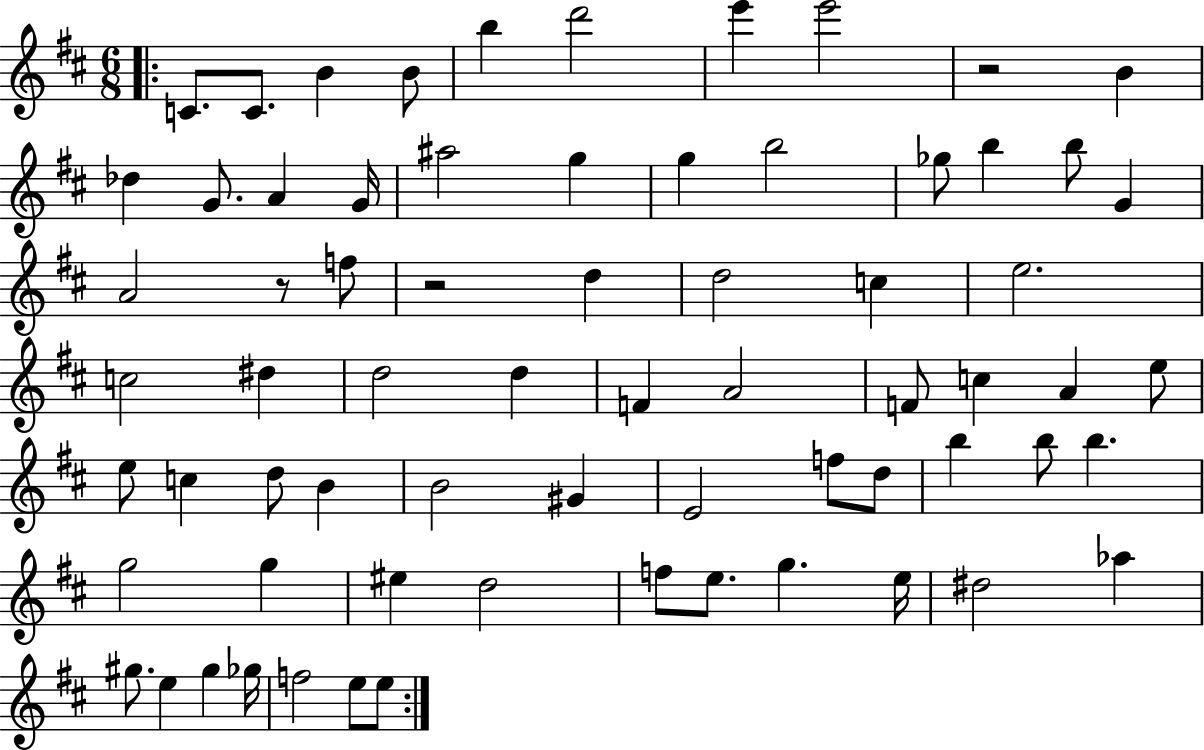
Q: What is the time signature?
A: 6/8